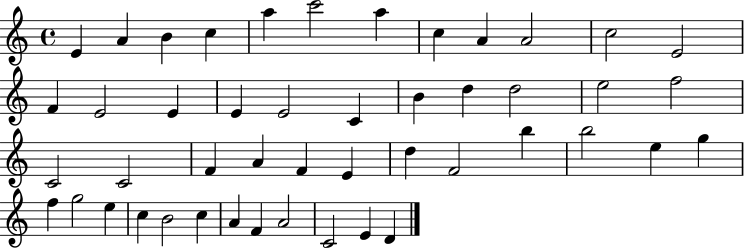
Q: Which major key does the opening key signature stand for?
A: C major